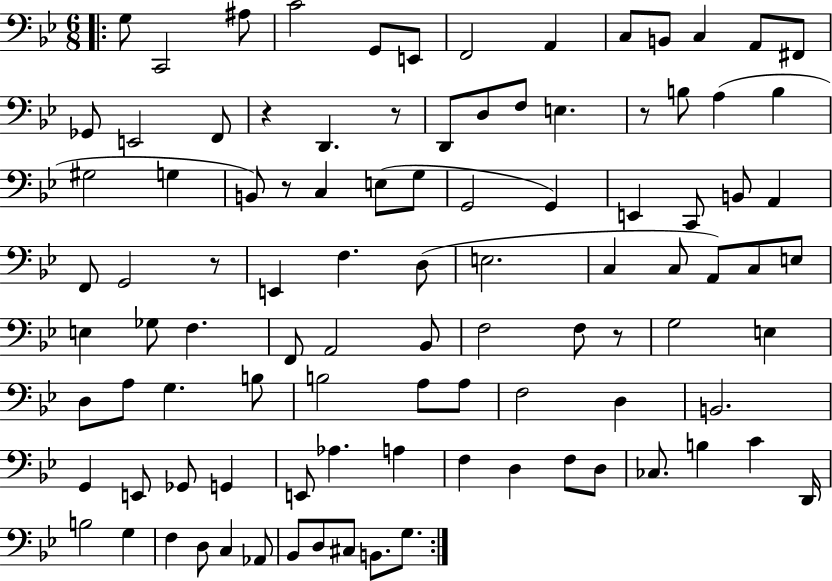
X:1
T:
M:6/8
L:1/8
K:Bb clef=bass
|: G, C,,4 ^A, | C4 G,, =E,, | F,,4 A,,2 | C, =B,, C,2 A,, ^F,, |
_G,, =E,,4 F,, | z2 D,,3 z | D,, D, F, =E,3 | z =B, (A,2 =B,2 |
^G,4 =G,2 | =B,,) z C,2 (=E, G, | G,,4 G,,2) | =E,,2 C,, =B,, A,,2 |
F,, G,,4 z | =E,,2 F,3 (D, | =E,6 | C,2 C, A,,) C, =E, |
=E,2 _G, F,3 | F,, A,,4 B,, | F,4 F, z | G,4 =E,2 |
D, A, G,3 =B, | =B,4 A, A, | F,4 D,2 | =B,,6 |
G,,2 =E,, _G,, =G,,2 | =E,, _A,3 =A,2 | F,2 D,2 F, D, | _C,3/2 =B,2 =C2 D,,/2 |
=B,4 G,2 | F,2 D, C,2 _A,, | B,, D, ^C, =B,,3/2 G,3/2 :|